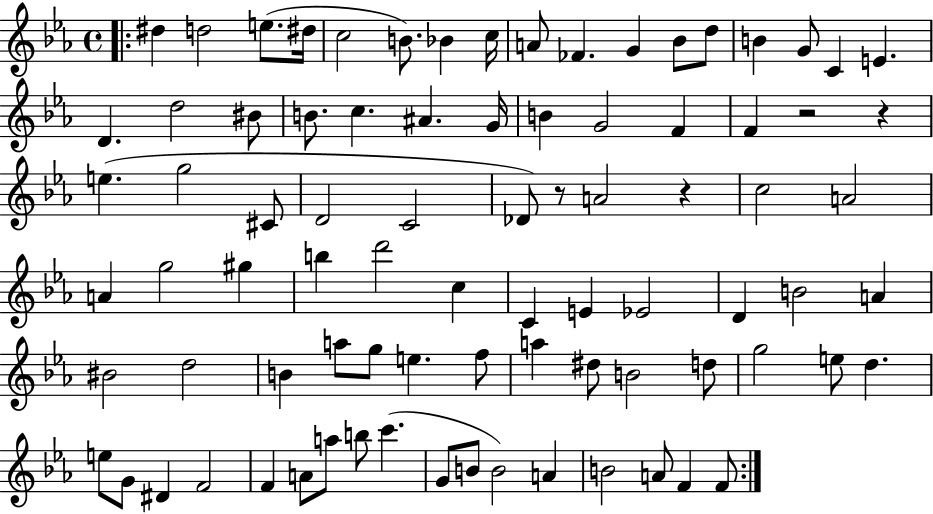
D#5/q D5/h E5/e. D#5/s C5/h B4/e. Bb4/q C5/s A4/e Fb4/q. G4/q Bb4/e D5/e B4/q G4/e C4/q E4/q. D4/q. D5/h B#4/e B4/e. C5/q. A#4/q. G4/s B4/q G4/h F4/q F4/q R/h R/q E5/q. G5/h C#4/e D4/h C4/h Db4/e R/e A4/h R/q C5/h A4/h A4/q G5/h G#5/q B5/q D6/h C5/q C4/q E4/q Eb4/h D4/q B4/h A4/q B#4/h D5/h B4/q A5/e G5/e E5/q. F5/e A5/q D#5/e B4/h D5/e G5/h E5/e D5/q. E5/e G4/e D#4/q F4/h F4/q A4/e A5/e B5/e C6/q. G4/e B4/e B4/h A4/q B4/h A4/e F4/q F4/e